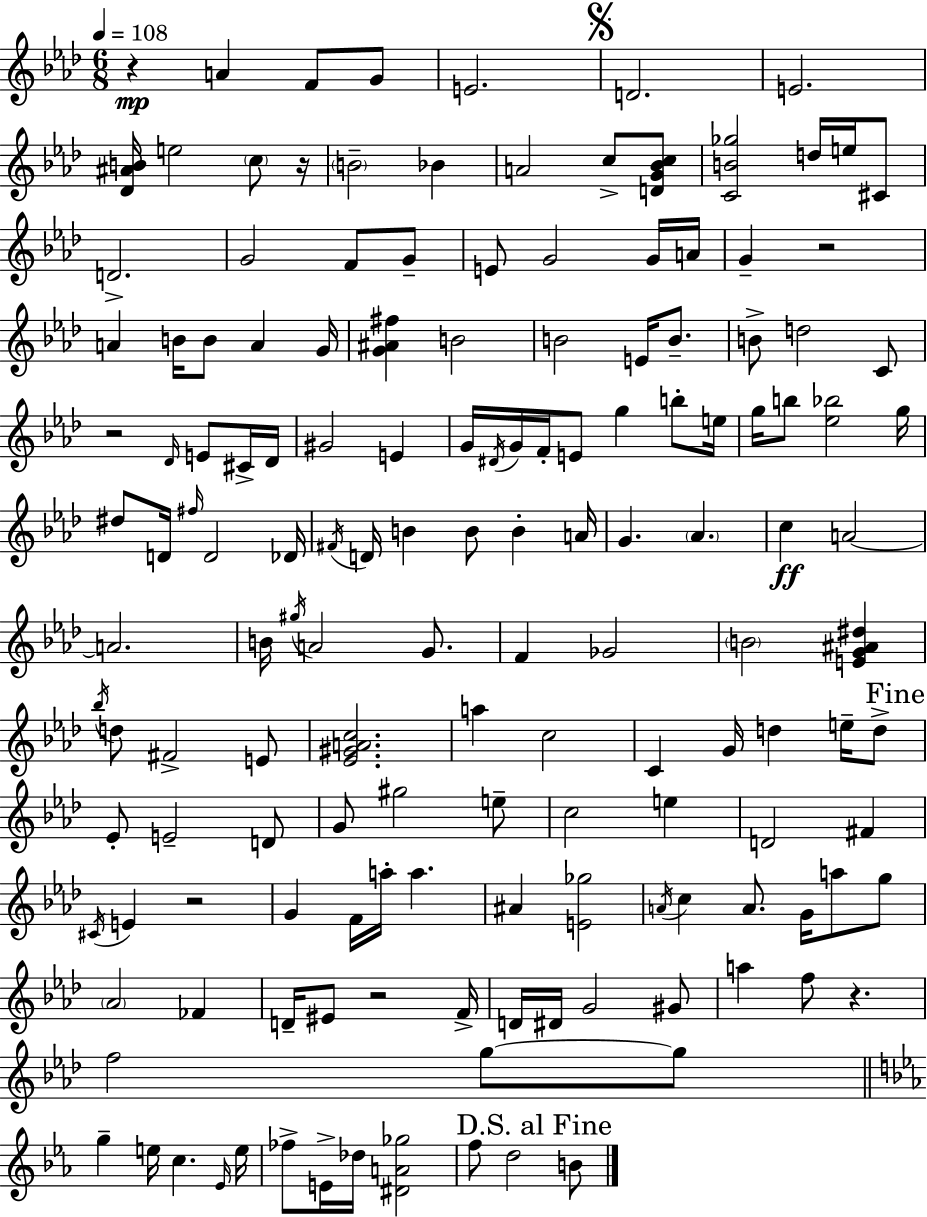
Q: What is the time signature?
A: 6/8